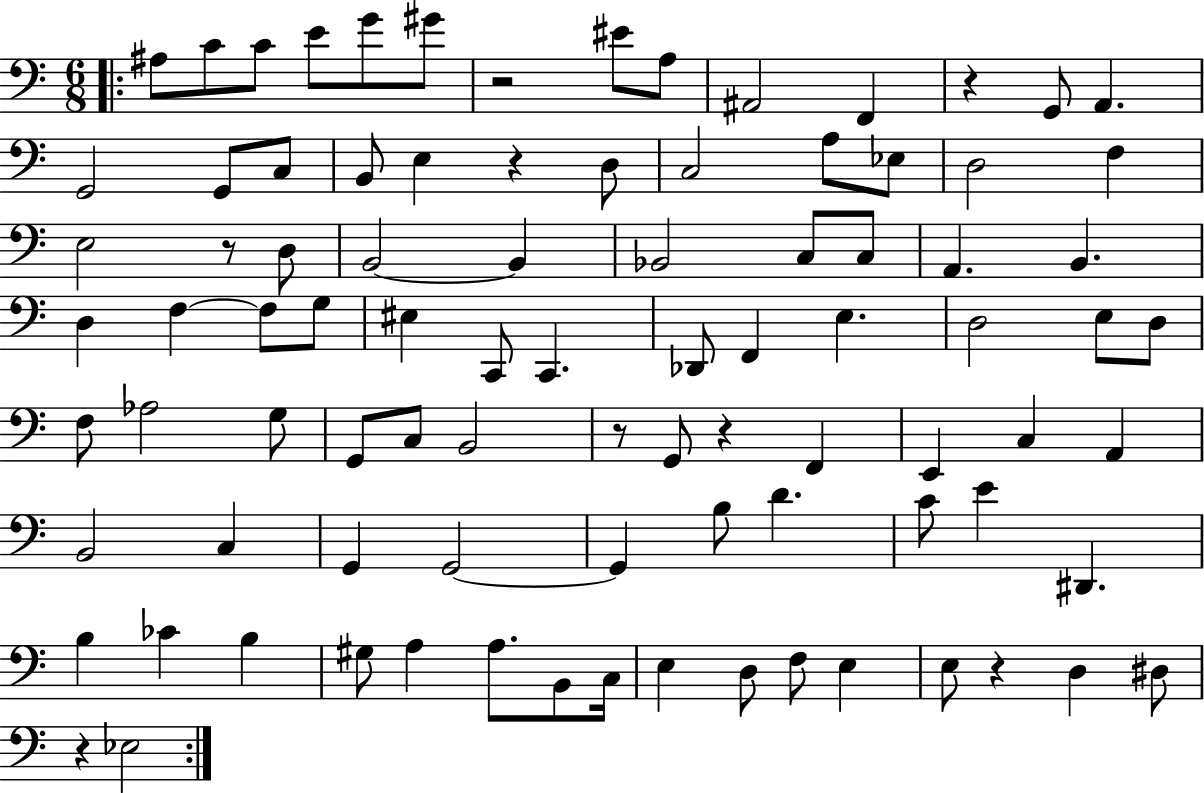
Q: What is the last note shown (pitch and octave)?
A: Eb3